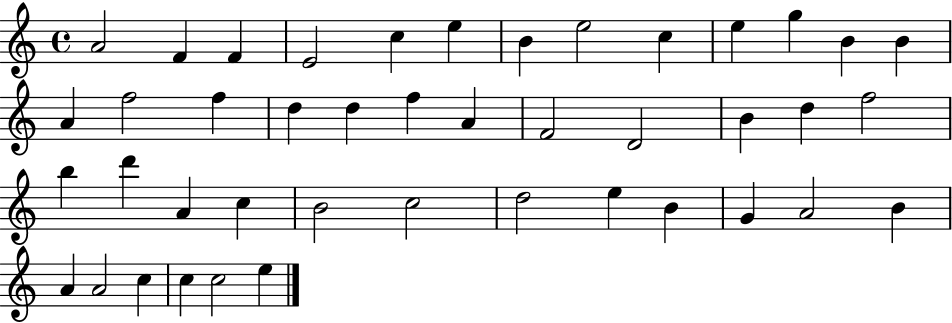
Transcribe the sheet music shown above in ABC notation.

X:1
T:
M:C
L:1/8
K:C
A4 F2 F2 | E4 c2 e2 | B2 e4 c2 | e2 g2 B2 B2 |
A2 f4 f2 | d2 d2 f2 A2 | F4 D4 | B2 d2 f4 |
b2 d'2 A2 c2 | B4 c4 | d4 e2 B2 | G2 A4 B2 |
A2 A4 c2 | c2 c4 e2 |]